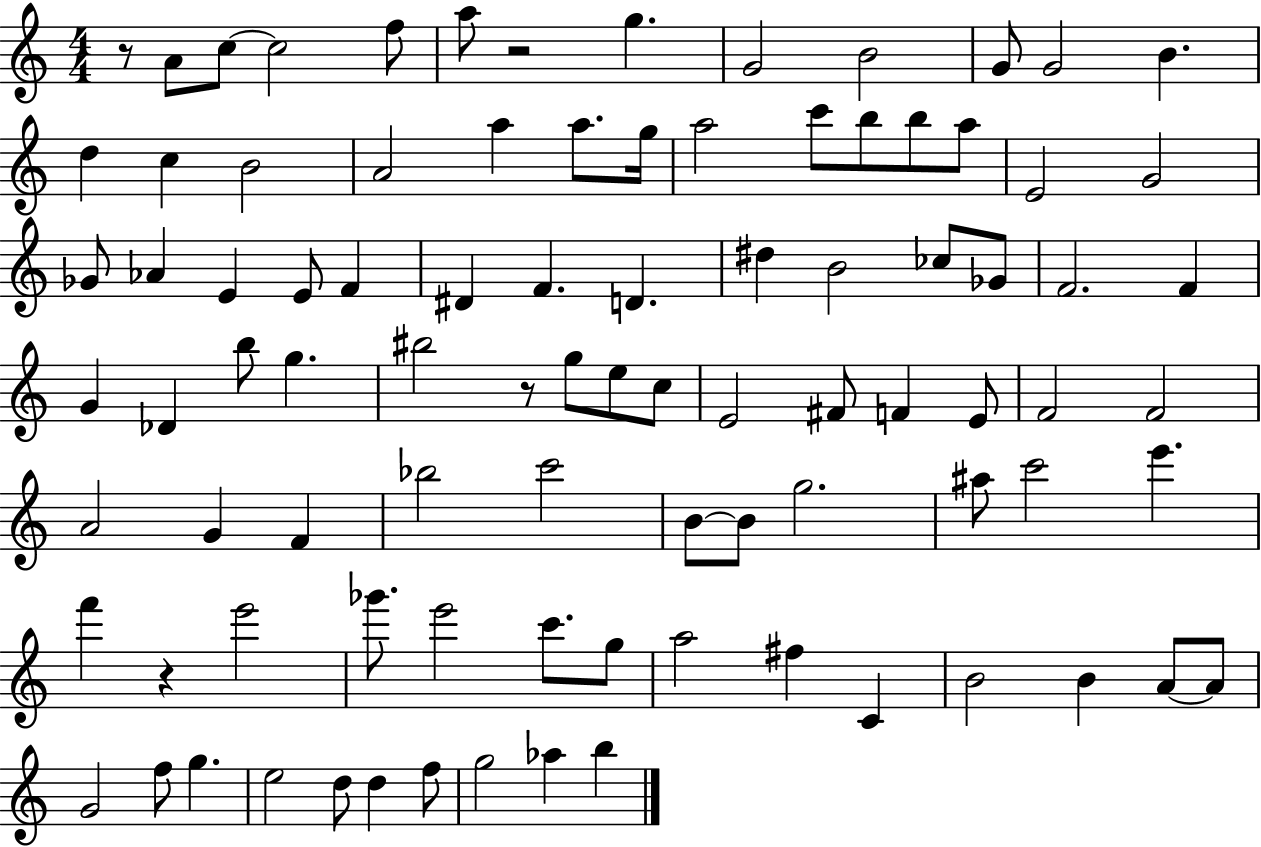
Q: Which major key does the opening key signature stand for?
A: C major